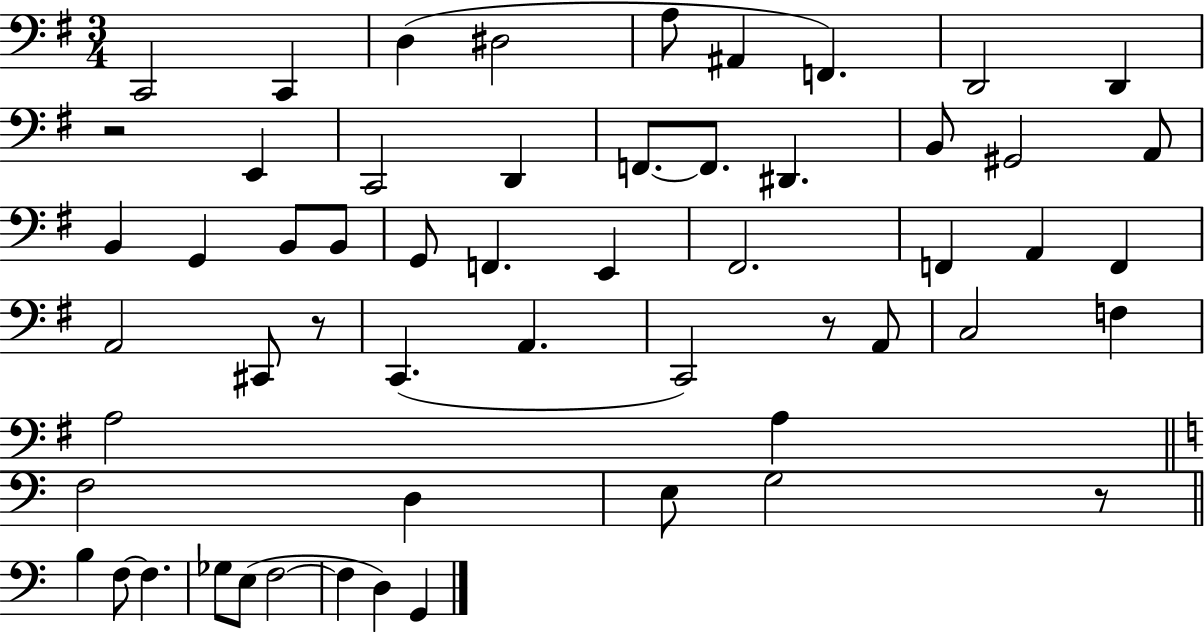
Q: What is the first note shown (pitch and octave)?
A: C2